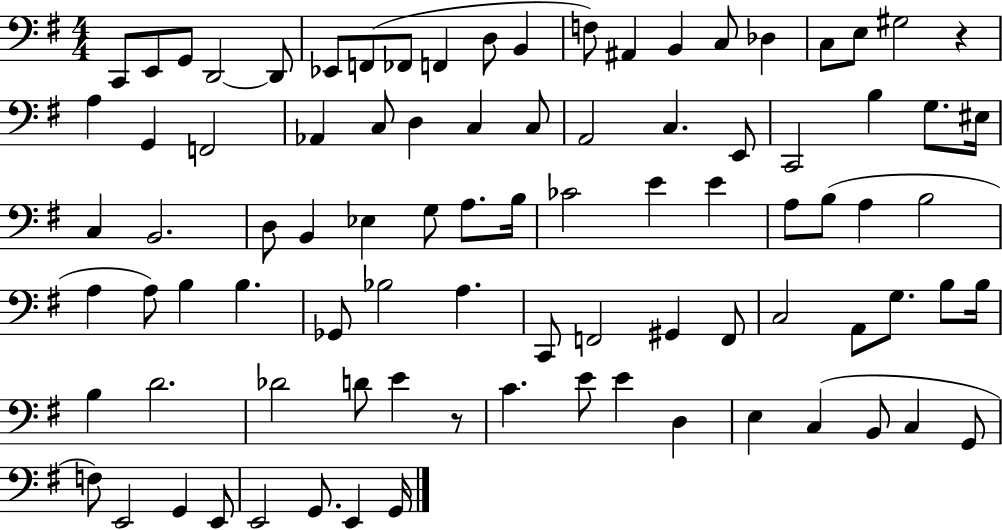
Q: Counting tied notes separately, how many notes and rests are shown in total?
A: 89